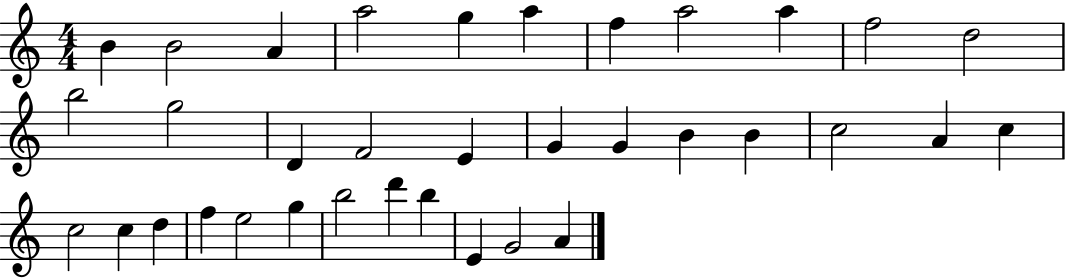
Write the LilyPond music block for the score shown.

{
  \clef treble
  \numericTimeSignature
  \time 4/4
  \key c \major
  b'4 b'2 a'4 | a''2 g''4 a''4 | f''4 a''2 a''4 | f''2 d''2 | \break b''2 g''2 | d'4 f'2 e'4 | g'4 g'4 b'4 b'4 | c''2 a'4 c''4 | \break c''2 c''4 d''4 | f''4 e''2 g''4 | b''2 d'''4 b''4 | e'4 g'2 a'4 | \break \bar "|."
}